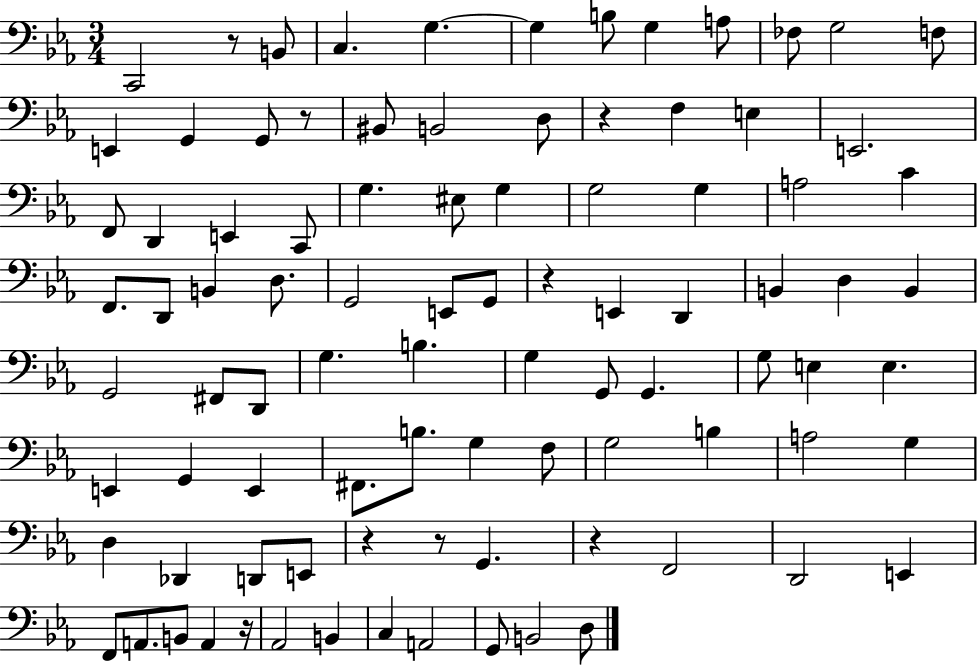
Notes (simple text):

C2/h R/e B2/e C3/q. G3/q. G3/q B3/e G3/q A3/e Fb3/e G3/h F3/e E2/q G2/q G2/e R/e B#2/e B2/h D3/e R/q F3/q E3/q E2/h. F2/e D2/q E2/q C2/e G3/q. E#3/e G3/q G3/h G3/q A3/h C4/q F2/e. D2/e B2/q D3/e. G2/h E2/e G2/e R/q E2/q D2/q B2/q D3/q B2/q G2/h F#2/e D2/e G3/q. B3/q. G3/q G2/e G2/q. G3/e E3/q E3/q. E2/q G2/q E2/q F#2/e. B3/e. G3/q F3/e G3/h B3/q A3/h G3/q D3/q Db2/q D2/e E2/e R/q R/e G2/q. R/q F2/h D2/h E2/q F2/e A2/e. B2/e A2/q R/s Ab2/h B2/q C3/q A2/h G2/e B2/h D3/e